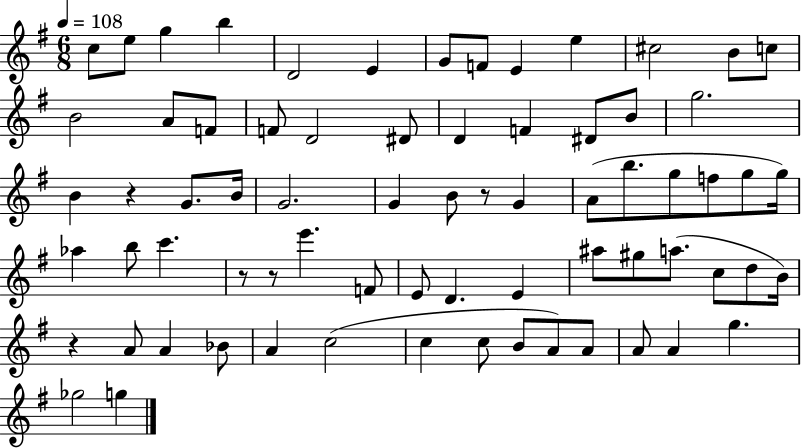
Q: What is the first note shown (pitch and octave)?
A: C5